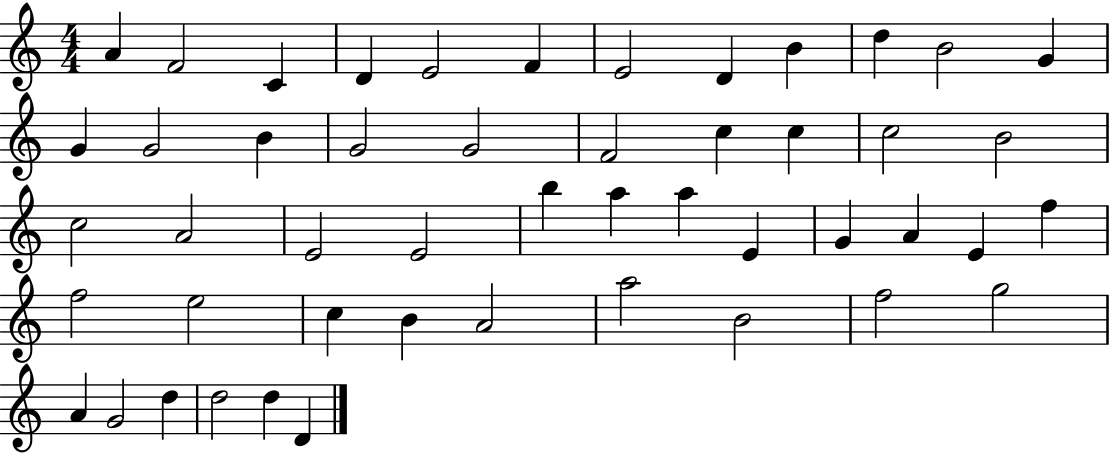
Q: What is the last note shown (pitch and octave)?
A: D4